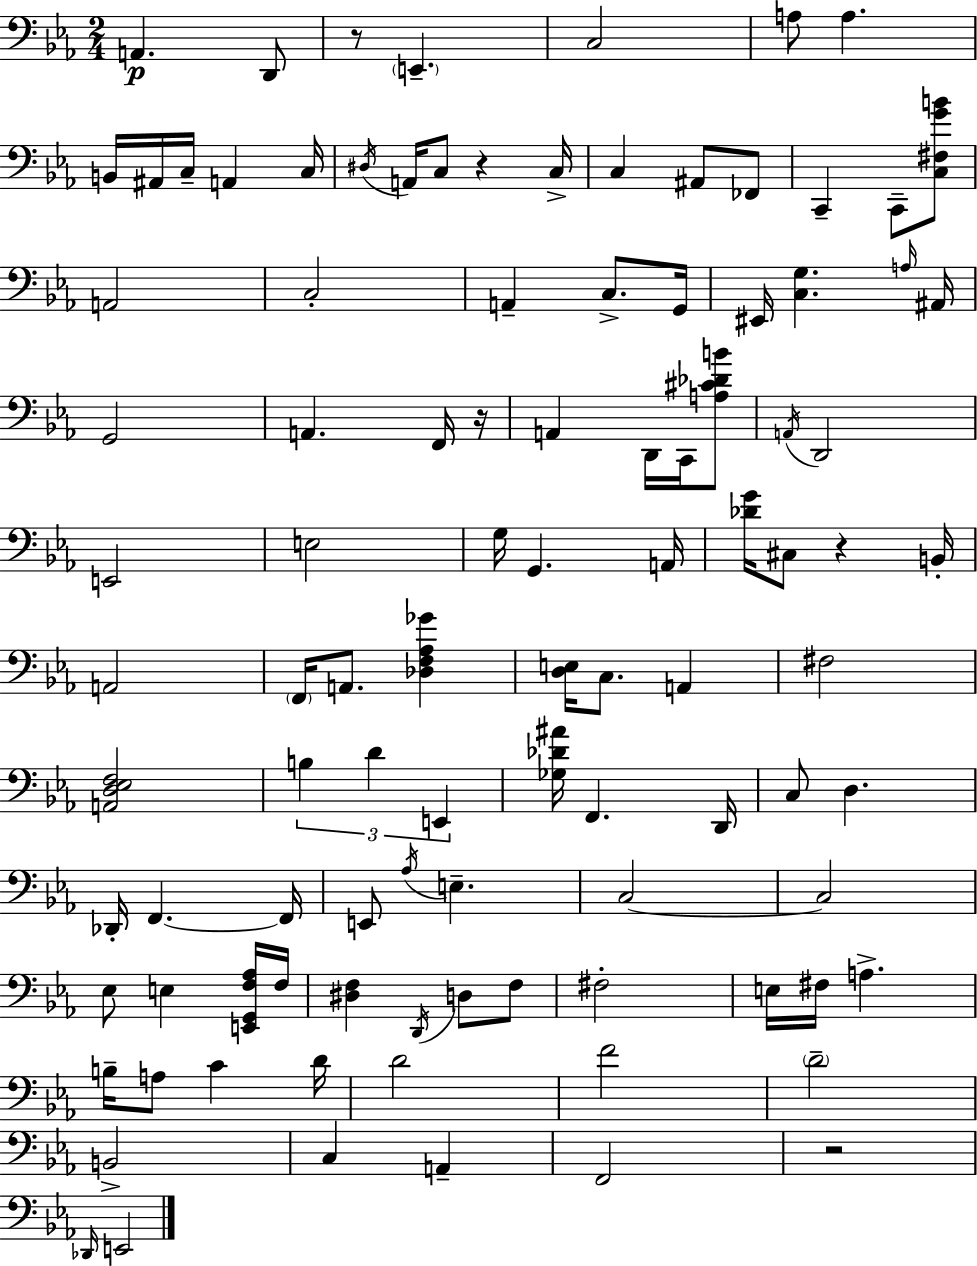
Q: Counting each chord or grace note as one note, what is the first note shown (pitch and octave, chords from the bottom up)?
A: A2